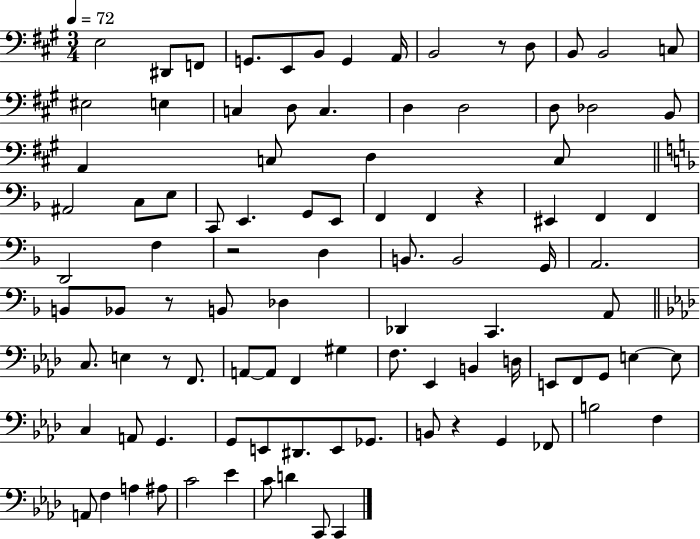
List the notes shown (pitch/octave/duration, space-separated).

E3/h D#2/e F2/e G2/e. E2/e B2/e G2/q A2/s B2/h R/e D3/e B2/e B2/h C3/e E#3/h E3/q C3/q D3/e C3/q. D3/q D3/h D3/e Db3/h B2/e A2/q C3/e D3/q C3/e A#2/h C3/e E3/e C2/e E2/q. G2/e E2/e F2/q F2/q R/q E#2/q F2/q F2/q D2/h F3/q R/h D3/q B2/e. B2/h G2/s A2/h. B2/e Bb2/e R/e B2/e Db3/q Db2/q C2/q. A2/e C3/e. E3/q R/e F2/e. A2/e A2/e F2/q G#3/q F3/e. Eb2/q B2/q D3/s E2/e F2/e G2/e E3/q E3/e C3/q A2/e G2/q. G2/e E2/e D#2/e. E2/e Gb2/e. B2/e R/q G2/q Fb2/e B3/h F3/q A2/e F3/q A3/q A#3/e C4/h Eb4/q C4/e D4/q C2/e C2/q